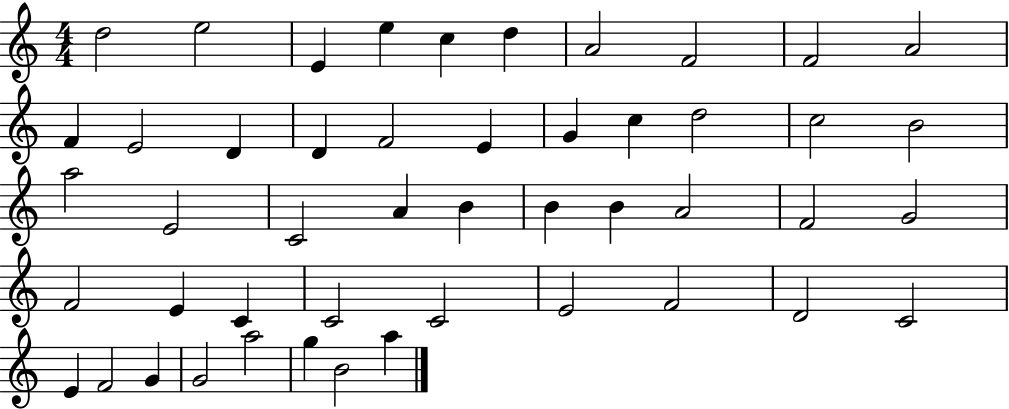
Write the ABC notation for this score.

X:1
T:
M:4/4
L:1/8
K:C
d4 e4 | E2 e2 c2 d2 | A4 F4 | F4 A4 |
F2 E4 D2 | D2 F4 E2 | G2 c2 d4 | c4 B4 |
a4 E4 | C4 A2 B2 | B2 B2 A4 | F4 G4 |
F4 E2 C2 | C4 C4 | E4 F4 | D4 C4 |
E2 F4 G2 | G4 a4 | g2 B4 a2 |]